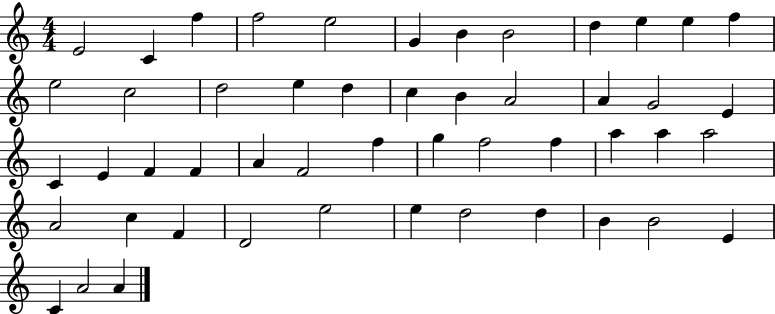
{
  \clef treble
  \numericTimeSignature
  \time 4/4
  \key c \major
  e'2 c'4 f''4 | f''2 e''2 | g'4 b'4 b'2 | d''4 e''4 e''4 f''4 | \break e''2 c''2 | d''2 e''4 d''4 | c''4 b'4 a'2 | a'4 g'2 e'4 | \break c'4 e'4 f'4 f'4 | a'4 f'2 f''4 | g''4 f''2 f''4 | a''4 a''4 a''2 | \break a'2 c''4 f'4 | d'2 e''2 | e''4 d''2 d''4 | b'4 b'2 e'4 | \break c'4 a'2 a'4 | \bar "|."
}